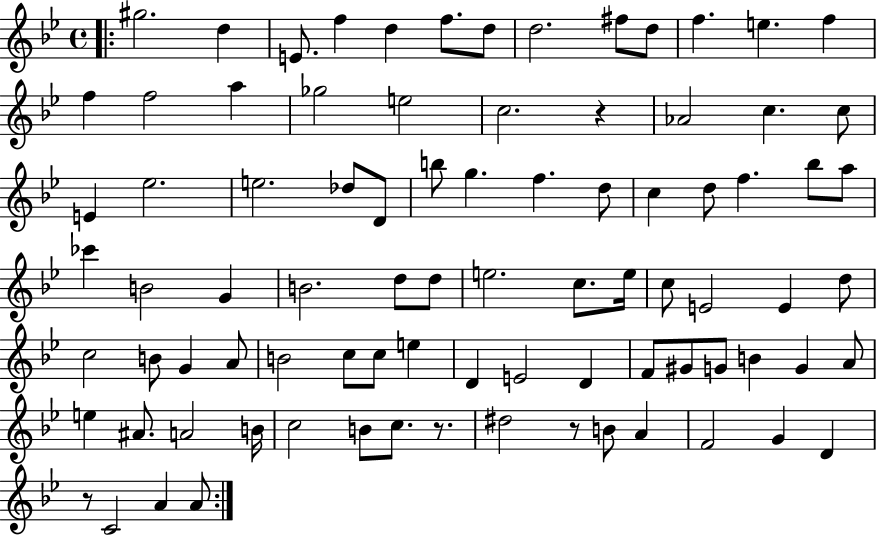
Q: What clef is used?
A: treble